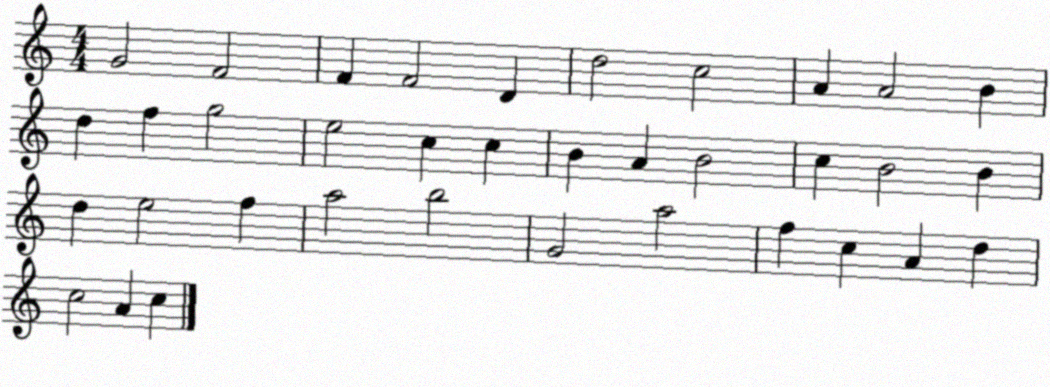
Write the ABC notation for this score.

X:1
T:
M:4/4
L:1/8
K:C
G4 F4 | F2 F4 D2 | d4 c4 | A2 A4 B2 |
d2 f2 g4 | e4 c2 c2 | B2 A2 B4 | c2 B4 B2 |
d2 e4 f2 | a4 b4 | G4 a4 | f2 c2 A2 d2 |
c4 A2 c2 |]